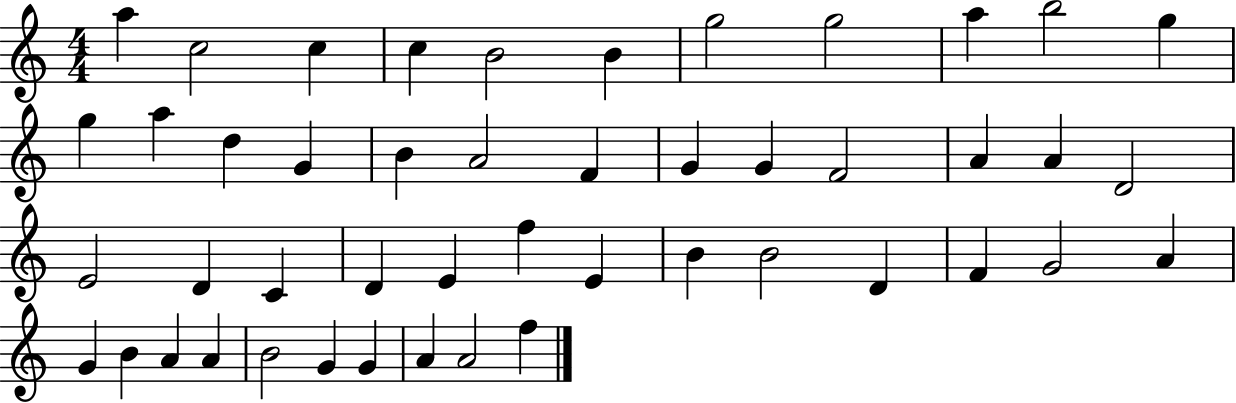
X:1
T:
M:4/4
L:1/8
K:C
a2 c4 c2 | c2 B4 B2 | g4 g4 | a2 b4 g2 |
g2 a2 d2 G2 | B2 A4 F2 | G2 G2 F4 | A2 A2 D4 |
E4 D2 C2 | D2 E2 f2 E2 | B2 B4 D2 | F2 G4 A2 |
G2 B2 A2 A2 | B4 G2 G2 | A2 A4 f2 |]